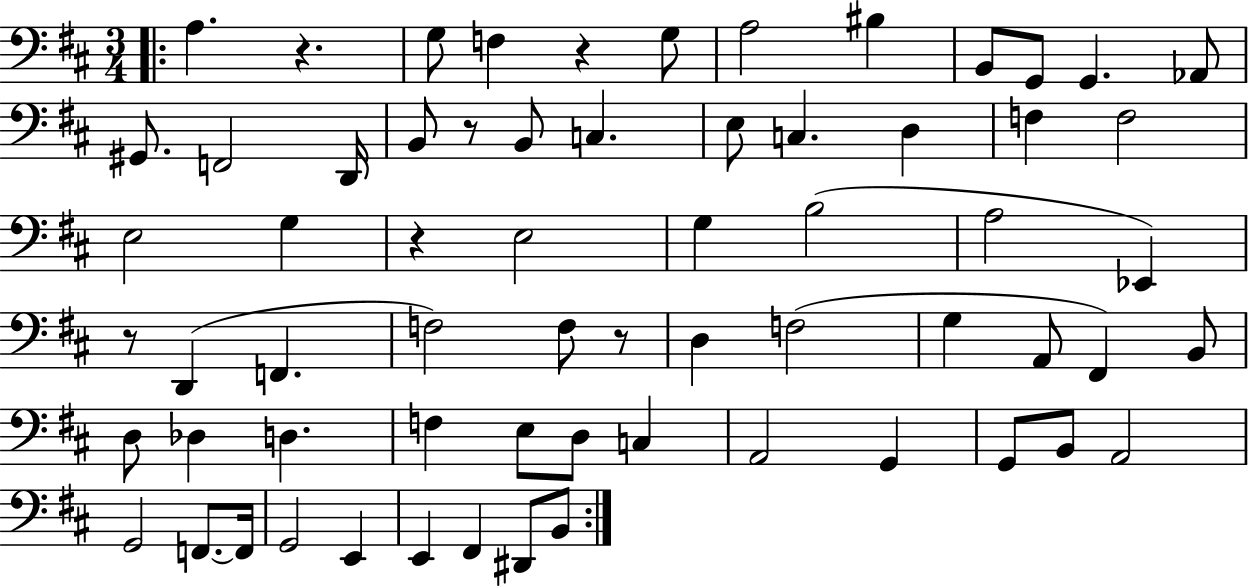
X:1
T:
M:3/4
L:1/8
K:D clef=bass
|: A,3 z3 | G, =F,2 z2 G, | A,4 ^B,2 | B,, G,, G,,3 _A,, |
^G,,3/2 =F,,4 D,,/2 | B,, z B,, =C,3 | E, =C,3 D,2 | =F,2 =F,4 |
E,4 G,2 | z2 E,4 | G,2 (B,4 | A,4 _E,,2) |
z (D,,2 =F,,3 | =F,4) =F, z | D,2 (=F,4 | G,2 A,, F,,2) B,, |
D, _D,2 =D,3 | =F,2 E, D, =C,2 | A,,4 G,,2 | G,, B,, A,,4 |
G,,4 =F,,3/2- =F,,/2 | G,,4 E,,2 | E,,2 F,,2 ^D,, B,, :|